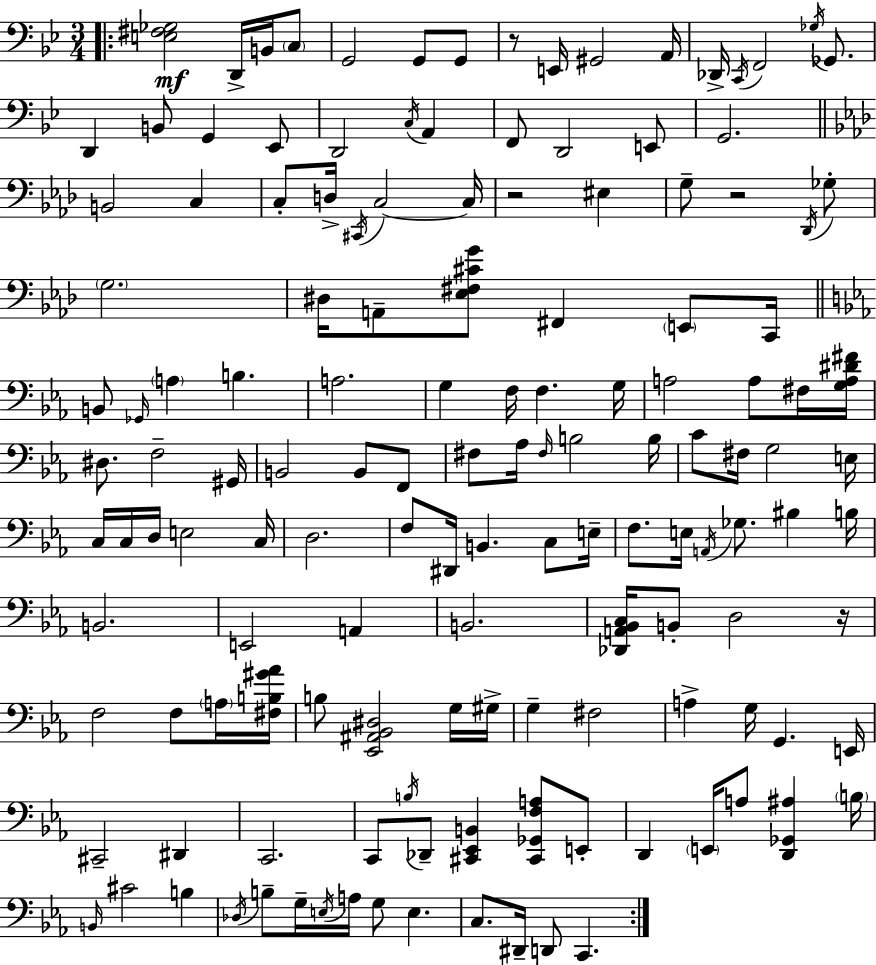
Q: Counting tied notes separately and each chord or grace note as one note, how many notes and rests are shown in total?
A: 142